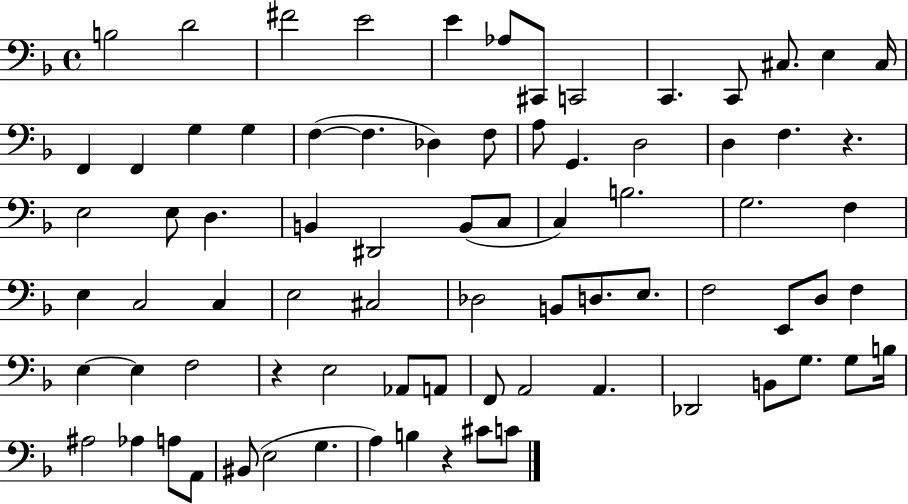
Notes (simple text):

B3/h D4/h F#4/h E4/h E4/q Ab3/e C#2/e C2/h C2/q. C2/e C#3/e. E3/q C#3/s F2/q F2/q G3/q G3/q F3/q F3/q. Db3/q F3/e A3/e G2/q. D3/h D3/q F3/q. R/q. E3/h E3/e D3/q. B2/q D#2/h B2/e C3/e C3/q B3/h. G3/h. F3/q E3/q C3/h C3/q E3/h C#3/h Db3/h B2/e D3/e. E3/e. F3/h E2/e D3/e F3/q E3/q E3/q F3/h R/q E3/h Ab2/e A2/e F2/e A2/h A2/q. Db2/h B2/e G3/e. G3/e B3/s A#3/h Ab3/q A3/e A2/e B#2/e E3/h G3/q. A3/q B3/q R/q C#4/e C4/e